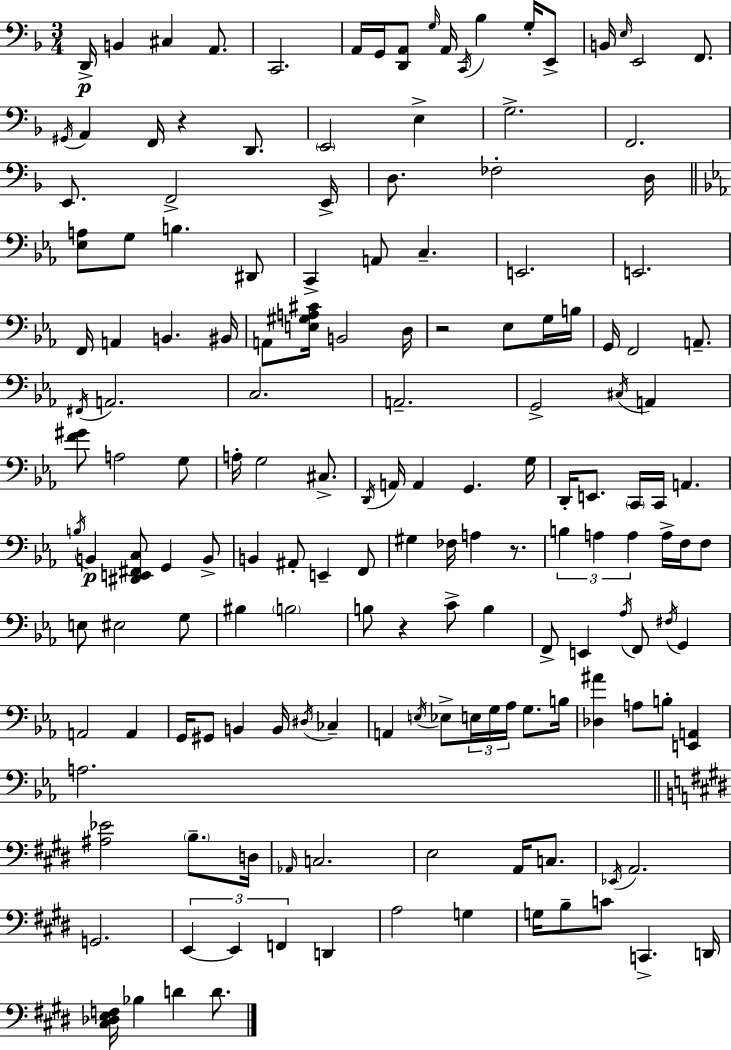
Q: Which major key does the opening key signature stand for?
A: F major